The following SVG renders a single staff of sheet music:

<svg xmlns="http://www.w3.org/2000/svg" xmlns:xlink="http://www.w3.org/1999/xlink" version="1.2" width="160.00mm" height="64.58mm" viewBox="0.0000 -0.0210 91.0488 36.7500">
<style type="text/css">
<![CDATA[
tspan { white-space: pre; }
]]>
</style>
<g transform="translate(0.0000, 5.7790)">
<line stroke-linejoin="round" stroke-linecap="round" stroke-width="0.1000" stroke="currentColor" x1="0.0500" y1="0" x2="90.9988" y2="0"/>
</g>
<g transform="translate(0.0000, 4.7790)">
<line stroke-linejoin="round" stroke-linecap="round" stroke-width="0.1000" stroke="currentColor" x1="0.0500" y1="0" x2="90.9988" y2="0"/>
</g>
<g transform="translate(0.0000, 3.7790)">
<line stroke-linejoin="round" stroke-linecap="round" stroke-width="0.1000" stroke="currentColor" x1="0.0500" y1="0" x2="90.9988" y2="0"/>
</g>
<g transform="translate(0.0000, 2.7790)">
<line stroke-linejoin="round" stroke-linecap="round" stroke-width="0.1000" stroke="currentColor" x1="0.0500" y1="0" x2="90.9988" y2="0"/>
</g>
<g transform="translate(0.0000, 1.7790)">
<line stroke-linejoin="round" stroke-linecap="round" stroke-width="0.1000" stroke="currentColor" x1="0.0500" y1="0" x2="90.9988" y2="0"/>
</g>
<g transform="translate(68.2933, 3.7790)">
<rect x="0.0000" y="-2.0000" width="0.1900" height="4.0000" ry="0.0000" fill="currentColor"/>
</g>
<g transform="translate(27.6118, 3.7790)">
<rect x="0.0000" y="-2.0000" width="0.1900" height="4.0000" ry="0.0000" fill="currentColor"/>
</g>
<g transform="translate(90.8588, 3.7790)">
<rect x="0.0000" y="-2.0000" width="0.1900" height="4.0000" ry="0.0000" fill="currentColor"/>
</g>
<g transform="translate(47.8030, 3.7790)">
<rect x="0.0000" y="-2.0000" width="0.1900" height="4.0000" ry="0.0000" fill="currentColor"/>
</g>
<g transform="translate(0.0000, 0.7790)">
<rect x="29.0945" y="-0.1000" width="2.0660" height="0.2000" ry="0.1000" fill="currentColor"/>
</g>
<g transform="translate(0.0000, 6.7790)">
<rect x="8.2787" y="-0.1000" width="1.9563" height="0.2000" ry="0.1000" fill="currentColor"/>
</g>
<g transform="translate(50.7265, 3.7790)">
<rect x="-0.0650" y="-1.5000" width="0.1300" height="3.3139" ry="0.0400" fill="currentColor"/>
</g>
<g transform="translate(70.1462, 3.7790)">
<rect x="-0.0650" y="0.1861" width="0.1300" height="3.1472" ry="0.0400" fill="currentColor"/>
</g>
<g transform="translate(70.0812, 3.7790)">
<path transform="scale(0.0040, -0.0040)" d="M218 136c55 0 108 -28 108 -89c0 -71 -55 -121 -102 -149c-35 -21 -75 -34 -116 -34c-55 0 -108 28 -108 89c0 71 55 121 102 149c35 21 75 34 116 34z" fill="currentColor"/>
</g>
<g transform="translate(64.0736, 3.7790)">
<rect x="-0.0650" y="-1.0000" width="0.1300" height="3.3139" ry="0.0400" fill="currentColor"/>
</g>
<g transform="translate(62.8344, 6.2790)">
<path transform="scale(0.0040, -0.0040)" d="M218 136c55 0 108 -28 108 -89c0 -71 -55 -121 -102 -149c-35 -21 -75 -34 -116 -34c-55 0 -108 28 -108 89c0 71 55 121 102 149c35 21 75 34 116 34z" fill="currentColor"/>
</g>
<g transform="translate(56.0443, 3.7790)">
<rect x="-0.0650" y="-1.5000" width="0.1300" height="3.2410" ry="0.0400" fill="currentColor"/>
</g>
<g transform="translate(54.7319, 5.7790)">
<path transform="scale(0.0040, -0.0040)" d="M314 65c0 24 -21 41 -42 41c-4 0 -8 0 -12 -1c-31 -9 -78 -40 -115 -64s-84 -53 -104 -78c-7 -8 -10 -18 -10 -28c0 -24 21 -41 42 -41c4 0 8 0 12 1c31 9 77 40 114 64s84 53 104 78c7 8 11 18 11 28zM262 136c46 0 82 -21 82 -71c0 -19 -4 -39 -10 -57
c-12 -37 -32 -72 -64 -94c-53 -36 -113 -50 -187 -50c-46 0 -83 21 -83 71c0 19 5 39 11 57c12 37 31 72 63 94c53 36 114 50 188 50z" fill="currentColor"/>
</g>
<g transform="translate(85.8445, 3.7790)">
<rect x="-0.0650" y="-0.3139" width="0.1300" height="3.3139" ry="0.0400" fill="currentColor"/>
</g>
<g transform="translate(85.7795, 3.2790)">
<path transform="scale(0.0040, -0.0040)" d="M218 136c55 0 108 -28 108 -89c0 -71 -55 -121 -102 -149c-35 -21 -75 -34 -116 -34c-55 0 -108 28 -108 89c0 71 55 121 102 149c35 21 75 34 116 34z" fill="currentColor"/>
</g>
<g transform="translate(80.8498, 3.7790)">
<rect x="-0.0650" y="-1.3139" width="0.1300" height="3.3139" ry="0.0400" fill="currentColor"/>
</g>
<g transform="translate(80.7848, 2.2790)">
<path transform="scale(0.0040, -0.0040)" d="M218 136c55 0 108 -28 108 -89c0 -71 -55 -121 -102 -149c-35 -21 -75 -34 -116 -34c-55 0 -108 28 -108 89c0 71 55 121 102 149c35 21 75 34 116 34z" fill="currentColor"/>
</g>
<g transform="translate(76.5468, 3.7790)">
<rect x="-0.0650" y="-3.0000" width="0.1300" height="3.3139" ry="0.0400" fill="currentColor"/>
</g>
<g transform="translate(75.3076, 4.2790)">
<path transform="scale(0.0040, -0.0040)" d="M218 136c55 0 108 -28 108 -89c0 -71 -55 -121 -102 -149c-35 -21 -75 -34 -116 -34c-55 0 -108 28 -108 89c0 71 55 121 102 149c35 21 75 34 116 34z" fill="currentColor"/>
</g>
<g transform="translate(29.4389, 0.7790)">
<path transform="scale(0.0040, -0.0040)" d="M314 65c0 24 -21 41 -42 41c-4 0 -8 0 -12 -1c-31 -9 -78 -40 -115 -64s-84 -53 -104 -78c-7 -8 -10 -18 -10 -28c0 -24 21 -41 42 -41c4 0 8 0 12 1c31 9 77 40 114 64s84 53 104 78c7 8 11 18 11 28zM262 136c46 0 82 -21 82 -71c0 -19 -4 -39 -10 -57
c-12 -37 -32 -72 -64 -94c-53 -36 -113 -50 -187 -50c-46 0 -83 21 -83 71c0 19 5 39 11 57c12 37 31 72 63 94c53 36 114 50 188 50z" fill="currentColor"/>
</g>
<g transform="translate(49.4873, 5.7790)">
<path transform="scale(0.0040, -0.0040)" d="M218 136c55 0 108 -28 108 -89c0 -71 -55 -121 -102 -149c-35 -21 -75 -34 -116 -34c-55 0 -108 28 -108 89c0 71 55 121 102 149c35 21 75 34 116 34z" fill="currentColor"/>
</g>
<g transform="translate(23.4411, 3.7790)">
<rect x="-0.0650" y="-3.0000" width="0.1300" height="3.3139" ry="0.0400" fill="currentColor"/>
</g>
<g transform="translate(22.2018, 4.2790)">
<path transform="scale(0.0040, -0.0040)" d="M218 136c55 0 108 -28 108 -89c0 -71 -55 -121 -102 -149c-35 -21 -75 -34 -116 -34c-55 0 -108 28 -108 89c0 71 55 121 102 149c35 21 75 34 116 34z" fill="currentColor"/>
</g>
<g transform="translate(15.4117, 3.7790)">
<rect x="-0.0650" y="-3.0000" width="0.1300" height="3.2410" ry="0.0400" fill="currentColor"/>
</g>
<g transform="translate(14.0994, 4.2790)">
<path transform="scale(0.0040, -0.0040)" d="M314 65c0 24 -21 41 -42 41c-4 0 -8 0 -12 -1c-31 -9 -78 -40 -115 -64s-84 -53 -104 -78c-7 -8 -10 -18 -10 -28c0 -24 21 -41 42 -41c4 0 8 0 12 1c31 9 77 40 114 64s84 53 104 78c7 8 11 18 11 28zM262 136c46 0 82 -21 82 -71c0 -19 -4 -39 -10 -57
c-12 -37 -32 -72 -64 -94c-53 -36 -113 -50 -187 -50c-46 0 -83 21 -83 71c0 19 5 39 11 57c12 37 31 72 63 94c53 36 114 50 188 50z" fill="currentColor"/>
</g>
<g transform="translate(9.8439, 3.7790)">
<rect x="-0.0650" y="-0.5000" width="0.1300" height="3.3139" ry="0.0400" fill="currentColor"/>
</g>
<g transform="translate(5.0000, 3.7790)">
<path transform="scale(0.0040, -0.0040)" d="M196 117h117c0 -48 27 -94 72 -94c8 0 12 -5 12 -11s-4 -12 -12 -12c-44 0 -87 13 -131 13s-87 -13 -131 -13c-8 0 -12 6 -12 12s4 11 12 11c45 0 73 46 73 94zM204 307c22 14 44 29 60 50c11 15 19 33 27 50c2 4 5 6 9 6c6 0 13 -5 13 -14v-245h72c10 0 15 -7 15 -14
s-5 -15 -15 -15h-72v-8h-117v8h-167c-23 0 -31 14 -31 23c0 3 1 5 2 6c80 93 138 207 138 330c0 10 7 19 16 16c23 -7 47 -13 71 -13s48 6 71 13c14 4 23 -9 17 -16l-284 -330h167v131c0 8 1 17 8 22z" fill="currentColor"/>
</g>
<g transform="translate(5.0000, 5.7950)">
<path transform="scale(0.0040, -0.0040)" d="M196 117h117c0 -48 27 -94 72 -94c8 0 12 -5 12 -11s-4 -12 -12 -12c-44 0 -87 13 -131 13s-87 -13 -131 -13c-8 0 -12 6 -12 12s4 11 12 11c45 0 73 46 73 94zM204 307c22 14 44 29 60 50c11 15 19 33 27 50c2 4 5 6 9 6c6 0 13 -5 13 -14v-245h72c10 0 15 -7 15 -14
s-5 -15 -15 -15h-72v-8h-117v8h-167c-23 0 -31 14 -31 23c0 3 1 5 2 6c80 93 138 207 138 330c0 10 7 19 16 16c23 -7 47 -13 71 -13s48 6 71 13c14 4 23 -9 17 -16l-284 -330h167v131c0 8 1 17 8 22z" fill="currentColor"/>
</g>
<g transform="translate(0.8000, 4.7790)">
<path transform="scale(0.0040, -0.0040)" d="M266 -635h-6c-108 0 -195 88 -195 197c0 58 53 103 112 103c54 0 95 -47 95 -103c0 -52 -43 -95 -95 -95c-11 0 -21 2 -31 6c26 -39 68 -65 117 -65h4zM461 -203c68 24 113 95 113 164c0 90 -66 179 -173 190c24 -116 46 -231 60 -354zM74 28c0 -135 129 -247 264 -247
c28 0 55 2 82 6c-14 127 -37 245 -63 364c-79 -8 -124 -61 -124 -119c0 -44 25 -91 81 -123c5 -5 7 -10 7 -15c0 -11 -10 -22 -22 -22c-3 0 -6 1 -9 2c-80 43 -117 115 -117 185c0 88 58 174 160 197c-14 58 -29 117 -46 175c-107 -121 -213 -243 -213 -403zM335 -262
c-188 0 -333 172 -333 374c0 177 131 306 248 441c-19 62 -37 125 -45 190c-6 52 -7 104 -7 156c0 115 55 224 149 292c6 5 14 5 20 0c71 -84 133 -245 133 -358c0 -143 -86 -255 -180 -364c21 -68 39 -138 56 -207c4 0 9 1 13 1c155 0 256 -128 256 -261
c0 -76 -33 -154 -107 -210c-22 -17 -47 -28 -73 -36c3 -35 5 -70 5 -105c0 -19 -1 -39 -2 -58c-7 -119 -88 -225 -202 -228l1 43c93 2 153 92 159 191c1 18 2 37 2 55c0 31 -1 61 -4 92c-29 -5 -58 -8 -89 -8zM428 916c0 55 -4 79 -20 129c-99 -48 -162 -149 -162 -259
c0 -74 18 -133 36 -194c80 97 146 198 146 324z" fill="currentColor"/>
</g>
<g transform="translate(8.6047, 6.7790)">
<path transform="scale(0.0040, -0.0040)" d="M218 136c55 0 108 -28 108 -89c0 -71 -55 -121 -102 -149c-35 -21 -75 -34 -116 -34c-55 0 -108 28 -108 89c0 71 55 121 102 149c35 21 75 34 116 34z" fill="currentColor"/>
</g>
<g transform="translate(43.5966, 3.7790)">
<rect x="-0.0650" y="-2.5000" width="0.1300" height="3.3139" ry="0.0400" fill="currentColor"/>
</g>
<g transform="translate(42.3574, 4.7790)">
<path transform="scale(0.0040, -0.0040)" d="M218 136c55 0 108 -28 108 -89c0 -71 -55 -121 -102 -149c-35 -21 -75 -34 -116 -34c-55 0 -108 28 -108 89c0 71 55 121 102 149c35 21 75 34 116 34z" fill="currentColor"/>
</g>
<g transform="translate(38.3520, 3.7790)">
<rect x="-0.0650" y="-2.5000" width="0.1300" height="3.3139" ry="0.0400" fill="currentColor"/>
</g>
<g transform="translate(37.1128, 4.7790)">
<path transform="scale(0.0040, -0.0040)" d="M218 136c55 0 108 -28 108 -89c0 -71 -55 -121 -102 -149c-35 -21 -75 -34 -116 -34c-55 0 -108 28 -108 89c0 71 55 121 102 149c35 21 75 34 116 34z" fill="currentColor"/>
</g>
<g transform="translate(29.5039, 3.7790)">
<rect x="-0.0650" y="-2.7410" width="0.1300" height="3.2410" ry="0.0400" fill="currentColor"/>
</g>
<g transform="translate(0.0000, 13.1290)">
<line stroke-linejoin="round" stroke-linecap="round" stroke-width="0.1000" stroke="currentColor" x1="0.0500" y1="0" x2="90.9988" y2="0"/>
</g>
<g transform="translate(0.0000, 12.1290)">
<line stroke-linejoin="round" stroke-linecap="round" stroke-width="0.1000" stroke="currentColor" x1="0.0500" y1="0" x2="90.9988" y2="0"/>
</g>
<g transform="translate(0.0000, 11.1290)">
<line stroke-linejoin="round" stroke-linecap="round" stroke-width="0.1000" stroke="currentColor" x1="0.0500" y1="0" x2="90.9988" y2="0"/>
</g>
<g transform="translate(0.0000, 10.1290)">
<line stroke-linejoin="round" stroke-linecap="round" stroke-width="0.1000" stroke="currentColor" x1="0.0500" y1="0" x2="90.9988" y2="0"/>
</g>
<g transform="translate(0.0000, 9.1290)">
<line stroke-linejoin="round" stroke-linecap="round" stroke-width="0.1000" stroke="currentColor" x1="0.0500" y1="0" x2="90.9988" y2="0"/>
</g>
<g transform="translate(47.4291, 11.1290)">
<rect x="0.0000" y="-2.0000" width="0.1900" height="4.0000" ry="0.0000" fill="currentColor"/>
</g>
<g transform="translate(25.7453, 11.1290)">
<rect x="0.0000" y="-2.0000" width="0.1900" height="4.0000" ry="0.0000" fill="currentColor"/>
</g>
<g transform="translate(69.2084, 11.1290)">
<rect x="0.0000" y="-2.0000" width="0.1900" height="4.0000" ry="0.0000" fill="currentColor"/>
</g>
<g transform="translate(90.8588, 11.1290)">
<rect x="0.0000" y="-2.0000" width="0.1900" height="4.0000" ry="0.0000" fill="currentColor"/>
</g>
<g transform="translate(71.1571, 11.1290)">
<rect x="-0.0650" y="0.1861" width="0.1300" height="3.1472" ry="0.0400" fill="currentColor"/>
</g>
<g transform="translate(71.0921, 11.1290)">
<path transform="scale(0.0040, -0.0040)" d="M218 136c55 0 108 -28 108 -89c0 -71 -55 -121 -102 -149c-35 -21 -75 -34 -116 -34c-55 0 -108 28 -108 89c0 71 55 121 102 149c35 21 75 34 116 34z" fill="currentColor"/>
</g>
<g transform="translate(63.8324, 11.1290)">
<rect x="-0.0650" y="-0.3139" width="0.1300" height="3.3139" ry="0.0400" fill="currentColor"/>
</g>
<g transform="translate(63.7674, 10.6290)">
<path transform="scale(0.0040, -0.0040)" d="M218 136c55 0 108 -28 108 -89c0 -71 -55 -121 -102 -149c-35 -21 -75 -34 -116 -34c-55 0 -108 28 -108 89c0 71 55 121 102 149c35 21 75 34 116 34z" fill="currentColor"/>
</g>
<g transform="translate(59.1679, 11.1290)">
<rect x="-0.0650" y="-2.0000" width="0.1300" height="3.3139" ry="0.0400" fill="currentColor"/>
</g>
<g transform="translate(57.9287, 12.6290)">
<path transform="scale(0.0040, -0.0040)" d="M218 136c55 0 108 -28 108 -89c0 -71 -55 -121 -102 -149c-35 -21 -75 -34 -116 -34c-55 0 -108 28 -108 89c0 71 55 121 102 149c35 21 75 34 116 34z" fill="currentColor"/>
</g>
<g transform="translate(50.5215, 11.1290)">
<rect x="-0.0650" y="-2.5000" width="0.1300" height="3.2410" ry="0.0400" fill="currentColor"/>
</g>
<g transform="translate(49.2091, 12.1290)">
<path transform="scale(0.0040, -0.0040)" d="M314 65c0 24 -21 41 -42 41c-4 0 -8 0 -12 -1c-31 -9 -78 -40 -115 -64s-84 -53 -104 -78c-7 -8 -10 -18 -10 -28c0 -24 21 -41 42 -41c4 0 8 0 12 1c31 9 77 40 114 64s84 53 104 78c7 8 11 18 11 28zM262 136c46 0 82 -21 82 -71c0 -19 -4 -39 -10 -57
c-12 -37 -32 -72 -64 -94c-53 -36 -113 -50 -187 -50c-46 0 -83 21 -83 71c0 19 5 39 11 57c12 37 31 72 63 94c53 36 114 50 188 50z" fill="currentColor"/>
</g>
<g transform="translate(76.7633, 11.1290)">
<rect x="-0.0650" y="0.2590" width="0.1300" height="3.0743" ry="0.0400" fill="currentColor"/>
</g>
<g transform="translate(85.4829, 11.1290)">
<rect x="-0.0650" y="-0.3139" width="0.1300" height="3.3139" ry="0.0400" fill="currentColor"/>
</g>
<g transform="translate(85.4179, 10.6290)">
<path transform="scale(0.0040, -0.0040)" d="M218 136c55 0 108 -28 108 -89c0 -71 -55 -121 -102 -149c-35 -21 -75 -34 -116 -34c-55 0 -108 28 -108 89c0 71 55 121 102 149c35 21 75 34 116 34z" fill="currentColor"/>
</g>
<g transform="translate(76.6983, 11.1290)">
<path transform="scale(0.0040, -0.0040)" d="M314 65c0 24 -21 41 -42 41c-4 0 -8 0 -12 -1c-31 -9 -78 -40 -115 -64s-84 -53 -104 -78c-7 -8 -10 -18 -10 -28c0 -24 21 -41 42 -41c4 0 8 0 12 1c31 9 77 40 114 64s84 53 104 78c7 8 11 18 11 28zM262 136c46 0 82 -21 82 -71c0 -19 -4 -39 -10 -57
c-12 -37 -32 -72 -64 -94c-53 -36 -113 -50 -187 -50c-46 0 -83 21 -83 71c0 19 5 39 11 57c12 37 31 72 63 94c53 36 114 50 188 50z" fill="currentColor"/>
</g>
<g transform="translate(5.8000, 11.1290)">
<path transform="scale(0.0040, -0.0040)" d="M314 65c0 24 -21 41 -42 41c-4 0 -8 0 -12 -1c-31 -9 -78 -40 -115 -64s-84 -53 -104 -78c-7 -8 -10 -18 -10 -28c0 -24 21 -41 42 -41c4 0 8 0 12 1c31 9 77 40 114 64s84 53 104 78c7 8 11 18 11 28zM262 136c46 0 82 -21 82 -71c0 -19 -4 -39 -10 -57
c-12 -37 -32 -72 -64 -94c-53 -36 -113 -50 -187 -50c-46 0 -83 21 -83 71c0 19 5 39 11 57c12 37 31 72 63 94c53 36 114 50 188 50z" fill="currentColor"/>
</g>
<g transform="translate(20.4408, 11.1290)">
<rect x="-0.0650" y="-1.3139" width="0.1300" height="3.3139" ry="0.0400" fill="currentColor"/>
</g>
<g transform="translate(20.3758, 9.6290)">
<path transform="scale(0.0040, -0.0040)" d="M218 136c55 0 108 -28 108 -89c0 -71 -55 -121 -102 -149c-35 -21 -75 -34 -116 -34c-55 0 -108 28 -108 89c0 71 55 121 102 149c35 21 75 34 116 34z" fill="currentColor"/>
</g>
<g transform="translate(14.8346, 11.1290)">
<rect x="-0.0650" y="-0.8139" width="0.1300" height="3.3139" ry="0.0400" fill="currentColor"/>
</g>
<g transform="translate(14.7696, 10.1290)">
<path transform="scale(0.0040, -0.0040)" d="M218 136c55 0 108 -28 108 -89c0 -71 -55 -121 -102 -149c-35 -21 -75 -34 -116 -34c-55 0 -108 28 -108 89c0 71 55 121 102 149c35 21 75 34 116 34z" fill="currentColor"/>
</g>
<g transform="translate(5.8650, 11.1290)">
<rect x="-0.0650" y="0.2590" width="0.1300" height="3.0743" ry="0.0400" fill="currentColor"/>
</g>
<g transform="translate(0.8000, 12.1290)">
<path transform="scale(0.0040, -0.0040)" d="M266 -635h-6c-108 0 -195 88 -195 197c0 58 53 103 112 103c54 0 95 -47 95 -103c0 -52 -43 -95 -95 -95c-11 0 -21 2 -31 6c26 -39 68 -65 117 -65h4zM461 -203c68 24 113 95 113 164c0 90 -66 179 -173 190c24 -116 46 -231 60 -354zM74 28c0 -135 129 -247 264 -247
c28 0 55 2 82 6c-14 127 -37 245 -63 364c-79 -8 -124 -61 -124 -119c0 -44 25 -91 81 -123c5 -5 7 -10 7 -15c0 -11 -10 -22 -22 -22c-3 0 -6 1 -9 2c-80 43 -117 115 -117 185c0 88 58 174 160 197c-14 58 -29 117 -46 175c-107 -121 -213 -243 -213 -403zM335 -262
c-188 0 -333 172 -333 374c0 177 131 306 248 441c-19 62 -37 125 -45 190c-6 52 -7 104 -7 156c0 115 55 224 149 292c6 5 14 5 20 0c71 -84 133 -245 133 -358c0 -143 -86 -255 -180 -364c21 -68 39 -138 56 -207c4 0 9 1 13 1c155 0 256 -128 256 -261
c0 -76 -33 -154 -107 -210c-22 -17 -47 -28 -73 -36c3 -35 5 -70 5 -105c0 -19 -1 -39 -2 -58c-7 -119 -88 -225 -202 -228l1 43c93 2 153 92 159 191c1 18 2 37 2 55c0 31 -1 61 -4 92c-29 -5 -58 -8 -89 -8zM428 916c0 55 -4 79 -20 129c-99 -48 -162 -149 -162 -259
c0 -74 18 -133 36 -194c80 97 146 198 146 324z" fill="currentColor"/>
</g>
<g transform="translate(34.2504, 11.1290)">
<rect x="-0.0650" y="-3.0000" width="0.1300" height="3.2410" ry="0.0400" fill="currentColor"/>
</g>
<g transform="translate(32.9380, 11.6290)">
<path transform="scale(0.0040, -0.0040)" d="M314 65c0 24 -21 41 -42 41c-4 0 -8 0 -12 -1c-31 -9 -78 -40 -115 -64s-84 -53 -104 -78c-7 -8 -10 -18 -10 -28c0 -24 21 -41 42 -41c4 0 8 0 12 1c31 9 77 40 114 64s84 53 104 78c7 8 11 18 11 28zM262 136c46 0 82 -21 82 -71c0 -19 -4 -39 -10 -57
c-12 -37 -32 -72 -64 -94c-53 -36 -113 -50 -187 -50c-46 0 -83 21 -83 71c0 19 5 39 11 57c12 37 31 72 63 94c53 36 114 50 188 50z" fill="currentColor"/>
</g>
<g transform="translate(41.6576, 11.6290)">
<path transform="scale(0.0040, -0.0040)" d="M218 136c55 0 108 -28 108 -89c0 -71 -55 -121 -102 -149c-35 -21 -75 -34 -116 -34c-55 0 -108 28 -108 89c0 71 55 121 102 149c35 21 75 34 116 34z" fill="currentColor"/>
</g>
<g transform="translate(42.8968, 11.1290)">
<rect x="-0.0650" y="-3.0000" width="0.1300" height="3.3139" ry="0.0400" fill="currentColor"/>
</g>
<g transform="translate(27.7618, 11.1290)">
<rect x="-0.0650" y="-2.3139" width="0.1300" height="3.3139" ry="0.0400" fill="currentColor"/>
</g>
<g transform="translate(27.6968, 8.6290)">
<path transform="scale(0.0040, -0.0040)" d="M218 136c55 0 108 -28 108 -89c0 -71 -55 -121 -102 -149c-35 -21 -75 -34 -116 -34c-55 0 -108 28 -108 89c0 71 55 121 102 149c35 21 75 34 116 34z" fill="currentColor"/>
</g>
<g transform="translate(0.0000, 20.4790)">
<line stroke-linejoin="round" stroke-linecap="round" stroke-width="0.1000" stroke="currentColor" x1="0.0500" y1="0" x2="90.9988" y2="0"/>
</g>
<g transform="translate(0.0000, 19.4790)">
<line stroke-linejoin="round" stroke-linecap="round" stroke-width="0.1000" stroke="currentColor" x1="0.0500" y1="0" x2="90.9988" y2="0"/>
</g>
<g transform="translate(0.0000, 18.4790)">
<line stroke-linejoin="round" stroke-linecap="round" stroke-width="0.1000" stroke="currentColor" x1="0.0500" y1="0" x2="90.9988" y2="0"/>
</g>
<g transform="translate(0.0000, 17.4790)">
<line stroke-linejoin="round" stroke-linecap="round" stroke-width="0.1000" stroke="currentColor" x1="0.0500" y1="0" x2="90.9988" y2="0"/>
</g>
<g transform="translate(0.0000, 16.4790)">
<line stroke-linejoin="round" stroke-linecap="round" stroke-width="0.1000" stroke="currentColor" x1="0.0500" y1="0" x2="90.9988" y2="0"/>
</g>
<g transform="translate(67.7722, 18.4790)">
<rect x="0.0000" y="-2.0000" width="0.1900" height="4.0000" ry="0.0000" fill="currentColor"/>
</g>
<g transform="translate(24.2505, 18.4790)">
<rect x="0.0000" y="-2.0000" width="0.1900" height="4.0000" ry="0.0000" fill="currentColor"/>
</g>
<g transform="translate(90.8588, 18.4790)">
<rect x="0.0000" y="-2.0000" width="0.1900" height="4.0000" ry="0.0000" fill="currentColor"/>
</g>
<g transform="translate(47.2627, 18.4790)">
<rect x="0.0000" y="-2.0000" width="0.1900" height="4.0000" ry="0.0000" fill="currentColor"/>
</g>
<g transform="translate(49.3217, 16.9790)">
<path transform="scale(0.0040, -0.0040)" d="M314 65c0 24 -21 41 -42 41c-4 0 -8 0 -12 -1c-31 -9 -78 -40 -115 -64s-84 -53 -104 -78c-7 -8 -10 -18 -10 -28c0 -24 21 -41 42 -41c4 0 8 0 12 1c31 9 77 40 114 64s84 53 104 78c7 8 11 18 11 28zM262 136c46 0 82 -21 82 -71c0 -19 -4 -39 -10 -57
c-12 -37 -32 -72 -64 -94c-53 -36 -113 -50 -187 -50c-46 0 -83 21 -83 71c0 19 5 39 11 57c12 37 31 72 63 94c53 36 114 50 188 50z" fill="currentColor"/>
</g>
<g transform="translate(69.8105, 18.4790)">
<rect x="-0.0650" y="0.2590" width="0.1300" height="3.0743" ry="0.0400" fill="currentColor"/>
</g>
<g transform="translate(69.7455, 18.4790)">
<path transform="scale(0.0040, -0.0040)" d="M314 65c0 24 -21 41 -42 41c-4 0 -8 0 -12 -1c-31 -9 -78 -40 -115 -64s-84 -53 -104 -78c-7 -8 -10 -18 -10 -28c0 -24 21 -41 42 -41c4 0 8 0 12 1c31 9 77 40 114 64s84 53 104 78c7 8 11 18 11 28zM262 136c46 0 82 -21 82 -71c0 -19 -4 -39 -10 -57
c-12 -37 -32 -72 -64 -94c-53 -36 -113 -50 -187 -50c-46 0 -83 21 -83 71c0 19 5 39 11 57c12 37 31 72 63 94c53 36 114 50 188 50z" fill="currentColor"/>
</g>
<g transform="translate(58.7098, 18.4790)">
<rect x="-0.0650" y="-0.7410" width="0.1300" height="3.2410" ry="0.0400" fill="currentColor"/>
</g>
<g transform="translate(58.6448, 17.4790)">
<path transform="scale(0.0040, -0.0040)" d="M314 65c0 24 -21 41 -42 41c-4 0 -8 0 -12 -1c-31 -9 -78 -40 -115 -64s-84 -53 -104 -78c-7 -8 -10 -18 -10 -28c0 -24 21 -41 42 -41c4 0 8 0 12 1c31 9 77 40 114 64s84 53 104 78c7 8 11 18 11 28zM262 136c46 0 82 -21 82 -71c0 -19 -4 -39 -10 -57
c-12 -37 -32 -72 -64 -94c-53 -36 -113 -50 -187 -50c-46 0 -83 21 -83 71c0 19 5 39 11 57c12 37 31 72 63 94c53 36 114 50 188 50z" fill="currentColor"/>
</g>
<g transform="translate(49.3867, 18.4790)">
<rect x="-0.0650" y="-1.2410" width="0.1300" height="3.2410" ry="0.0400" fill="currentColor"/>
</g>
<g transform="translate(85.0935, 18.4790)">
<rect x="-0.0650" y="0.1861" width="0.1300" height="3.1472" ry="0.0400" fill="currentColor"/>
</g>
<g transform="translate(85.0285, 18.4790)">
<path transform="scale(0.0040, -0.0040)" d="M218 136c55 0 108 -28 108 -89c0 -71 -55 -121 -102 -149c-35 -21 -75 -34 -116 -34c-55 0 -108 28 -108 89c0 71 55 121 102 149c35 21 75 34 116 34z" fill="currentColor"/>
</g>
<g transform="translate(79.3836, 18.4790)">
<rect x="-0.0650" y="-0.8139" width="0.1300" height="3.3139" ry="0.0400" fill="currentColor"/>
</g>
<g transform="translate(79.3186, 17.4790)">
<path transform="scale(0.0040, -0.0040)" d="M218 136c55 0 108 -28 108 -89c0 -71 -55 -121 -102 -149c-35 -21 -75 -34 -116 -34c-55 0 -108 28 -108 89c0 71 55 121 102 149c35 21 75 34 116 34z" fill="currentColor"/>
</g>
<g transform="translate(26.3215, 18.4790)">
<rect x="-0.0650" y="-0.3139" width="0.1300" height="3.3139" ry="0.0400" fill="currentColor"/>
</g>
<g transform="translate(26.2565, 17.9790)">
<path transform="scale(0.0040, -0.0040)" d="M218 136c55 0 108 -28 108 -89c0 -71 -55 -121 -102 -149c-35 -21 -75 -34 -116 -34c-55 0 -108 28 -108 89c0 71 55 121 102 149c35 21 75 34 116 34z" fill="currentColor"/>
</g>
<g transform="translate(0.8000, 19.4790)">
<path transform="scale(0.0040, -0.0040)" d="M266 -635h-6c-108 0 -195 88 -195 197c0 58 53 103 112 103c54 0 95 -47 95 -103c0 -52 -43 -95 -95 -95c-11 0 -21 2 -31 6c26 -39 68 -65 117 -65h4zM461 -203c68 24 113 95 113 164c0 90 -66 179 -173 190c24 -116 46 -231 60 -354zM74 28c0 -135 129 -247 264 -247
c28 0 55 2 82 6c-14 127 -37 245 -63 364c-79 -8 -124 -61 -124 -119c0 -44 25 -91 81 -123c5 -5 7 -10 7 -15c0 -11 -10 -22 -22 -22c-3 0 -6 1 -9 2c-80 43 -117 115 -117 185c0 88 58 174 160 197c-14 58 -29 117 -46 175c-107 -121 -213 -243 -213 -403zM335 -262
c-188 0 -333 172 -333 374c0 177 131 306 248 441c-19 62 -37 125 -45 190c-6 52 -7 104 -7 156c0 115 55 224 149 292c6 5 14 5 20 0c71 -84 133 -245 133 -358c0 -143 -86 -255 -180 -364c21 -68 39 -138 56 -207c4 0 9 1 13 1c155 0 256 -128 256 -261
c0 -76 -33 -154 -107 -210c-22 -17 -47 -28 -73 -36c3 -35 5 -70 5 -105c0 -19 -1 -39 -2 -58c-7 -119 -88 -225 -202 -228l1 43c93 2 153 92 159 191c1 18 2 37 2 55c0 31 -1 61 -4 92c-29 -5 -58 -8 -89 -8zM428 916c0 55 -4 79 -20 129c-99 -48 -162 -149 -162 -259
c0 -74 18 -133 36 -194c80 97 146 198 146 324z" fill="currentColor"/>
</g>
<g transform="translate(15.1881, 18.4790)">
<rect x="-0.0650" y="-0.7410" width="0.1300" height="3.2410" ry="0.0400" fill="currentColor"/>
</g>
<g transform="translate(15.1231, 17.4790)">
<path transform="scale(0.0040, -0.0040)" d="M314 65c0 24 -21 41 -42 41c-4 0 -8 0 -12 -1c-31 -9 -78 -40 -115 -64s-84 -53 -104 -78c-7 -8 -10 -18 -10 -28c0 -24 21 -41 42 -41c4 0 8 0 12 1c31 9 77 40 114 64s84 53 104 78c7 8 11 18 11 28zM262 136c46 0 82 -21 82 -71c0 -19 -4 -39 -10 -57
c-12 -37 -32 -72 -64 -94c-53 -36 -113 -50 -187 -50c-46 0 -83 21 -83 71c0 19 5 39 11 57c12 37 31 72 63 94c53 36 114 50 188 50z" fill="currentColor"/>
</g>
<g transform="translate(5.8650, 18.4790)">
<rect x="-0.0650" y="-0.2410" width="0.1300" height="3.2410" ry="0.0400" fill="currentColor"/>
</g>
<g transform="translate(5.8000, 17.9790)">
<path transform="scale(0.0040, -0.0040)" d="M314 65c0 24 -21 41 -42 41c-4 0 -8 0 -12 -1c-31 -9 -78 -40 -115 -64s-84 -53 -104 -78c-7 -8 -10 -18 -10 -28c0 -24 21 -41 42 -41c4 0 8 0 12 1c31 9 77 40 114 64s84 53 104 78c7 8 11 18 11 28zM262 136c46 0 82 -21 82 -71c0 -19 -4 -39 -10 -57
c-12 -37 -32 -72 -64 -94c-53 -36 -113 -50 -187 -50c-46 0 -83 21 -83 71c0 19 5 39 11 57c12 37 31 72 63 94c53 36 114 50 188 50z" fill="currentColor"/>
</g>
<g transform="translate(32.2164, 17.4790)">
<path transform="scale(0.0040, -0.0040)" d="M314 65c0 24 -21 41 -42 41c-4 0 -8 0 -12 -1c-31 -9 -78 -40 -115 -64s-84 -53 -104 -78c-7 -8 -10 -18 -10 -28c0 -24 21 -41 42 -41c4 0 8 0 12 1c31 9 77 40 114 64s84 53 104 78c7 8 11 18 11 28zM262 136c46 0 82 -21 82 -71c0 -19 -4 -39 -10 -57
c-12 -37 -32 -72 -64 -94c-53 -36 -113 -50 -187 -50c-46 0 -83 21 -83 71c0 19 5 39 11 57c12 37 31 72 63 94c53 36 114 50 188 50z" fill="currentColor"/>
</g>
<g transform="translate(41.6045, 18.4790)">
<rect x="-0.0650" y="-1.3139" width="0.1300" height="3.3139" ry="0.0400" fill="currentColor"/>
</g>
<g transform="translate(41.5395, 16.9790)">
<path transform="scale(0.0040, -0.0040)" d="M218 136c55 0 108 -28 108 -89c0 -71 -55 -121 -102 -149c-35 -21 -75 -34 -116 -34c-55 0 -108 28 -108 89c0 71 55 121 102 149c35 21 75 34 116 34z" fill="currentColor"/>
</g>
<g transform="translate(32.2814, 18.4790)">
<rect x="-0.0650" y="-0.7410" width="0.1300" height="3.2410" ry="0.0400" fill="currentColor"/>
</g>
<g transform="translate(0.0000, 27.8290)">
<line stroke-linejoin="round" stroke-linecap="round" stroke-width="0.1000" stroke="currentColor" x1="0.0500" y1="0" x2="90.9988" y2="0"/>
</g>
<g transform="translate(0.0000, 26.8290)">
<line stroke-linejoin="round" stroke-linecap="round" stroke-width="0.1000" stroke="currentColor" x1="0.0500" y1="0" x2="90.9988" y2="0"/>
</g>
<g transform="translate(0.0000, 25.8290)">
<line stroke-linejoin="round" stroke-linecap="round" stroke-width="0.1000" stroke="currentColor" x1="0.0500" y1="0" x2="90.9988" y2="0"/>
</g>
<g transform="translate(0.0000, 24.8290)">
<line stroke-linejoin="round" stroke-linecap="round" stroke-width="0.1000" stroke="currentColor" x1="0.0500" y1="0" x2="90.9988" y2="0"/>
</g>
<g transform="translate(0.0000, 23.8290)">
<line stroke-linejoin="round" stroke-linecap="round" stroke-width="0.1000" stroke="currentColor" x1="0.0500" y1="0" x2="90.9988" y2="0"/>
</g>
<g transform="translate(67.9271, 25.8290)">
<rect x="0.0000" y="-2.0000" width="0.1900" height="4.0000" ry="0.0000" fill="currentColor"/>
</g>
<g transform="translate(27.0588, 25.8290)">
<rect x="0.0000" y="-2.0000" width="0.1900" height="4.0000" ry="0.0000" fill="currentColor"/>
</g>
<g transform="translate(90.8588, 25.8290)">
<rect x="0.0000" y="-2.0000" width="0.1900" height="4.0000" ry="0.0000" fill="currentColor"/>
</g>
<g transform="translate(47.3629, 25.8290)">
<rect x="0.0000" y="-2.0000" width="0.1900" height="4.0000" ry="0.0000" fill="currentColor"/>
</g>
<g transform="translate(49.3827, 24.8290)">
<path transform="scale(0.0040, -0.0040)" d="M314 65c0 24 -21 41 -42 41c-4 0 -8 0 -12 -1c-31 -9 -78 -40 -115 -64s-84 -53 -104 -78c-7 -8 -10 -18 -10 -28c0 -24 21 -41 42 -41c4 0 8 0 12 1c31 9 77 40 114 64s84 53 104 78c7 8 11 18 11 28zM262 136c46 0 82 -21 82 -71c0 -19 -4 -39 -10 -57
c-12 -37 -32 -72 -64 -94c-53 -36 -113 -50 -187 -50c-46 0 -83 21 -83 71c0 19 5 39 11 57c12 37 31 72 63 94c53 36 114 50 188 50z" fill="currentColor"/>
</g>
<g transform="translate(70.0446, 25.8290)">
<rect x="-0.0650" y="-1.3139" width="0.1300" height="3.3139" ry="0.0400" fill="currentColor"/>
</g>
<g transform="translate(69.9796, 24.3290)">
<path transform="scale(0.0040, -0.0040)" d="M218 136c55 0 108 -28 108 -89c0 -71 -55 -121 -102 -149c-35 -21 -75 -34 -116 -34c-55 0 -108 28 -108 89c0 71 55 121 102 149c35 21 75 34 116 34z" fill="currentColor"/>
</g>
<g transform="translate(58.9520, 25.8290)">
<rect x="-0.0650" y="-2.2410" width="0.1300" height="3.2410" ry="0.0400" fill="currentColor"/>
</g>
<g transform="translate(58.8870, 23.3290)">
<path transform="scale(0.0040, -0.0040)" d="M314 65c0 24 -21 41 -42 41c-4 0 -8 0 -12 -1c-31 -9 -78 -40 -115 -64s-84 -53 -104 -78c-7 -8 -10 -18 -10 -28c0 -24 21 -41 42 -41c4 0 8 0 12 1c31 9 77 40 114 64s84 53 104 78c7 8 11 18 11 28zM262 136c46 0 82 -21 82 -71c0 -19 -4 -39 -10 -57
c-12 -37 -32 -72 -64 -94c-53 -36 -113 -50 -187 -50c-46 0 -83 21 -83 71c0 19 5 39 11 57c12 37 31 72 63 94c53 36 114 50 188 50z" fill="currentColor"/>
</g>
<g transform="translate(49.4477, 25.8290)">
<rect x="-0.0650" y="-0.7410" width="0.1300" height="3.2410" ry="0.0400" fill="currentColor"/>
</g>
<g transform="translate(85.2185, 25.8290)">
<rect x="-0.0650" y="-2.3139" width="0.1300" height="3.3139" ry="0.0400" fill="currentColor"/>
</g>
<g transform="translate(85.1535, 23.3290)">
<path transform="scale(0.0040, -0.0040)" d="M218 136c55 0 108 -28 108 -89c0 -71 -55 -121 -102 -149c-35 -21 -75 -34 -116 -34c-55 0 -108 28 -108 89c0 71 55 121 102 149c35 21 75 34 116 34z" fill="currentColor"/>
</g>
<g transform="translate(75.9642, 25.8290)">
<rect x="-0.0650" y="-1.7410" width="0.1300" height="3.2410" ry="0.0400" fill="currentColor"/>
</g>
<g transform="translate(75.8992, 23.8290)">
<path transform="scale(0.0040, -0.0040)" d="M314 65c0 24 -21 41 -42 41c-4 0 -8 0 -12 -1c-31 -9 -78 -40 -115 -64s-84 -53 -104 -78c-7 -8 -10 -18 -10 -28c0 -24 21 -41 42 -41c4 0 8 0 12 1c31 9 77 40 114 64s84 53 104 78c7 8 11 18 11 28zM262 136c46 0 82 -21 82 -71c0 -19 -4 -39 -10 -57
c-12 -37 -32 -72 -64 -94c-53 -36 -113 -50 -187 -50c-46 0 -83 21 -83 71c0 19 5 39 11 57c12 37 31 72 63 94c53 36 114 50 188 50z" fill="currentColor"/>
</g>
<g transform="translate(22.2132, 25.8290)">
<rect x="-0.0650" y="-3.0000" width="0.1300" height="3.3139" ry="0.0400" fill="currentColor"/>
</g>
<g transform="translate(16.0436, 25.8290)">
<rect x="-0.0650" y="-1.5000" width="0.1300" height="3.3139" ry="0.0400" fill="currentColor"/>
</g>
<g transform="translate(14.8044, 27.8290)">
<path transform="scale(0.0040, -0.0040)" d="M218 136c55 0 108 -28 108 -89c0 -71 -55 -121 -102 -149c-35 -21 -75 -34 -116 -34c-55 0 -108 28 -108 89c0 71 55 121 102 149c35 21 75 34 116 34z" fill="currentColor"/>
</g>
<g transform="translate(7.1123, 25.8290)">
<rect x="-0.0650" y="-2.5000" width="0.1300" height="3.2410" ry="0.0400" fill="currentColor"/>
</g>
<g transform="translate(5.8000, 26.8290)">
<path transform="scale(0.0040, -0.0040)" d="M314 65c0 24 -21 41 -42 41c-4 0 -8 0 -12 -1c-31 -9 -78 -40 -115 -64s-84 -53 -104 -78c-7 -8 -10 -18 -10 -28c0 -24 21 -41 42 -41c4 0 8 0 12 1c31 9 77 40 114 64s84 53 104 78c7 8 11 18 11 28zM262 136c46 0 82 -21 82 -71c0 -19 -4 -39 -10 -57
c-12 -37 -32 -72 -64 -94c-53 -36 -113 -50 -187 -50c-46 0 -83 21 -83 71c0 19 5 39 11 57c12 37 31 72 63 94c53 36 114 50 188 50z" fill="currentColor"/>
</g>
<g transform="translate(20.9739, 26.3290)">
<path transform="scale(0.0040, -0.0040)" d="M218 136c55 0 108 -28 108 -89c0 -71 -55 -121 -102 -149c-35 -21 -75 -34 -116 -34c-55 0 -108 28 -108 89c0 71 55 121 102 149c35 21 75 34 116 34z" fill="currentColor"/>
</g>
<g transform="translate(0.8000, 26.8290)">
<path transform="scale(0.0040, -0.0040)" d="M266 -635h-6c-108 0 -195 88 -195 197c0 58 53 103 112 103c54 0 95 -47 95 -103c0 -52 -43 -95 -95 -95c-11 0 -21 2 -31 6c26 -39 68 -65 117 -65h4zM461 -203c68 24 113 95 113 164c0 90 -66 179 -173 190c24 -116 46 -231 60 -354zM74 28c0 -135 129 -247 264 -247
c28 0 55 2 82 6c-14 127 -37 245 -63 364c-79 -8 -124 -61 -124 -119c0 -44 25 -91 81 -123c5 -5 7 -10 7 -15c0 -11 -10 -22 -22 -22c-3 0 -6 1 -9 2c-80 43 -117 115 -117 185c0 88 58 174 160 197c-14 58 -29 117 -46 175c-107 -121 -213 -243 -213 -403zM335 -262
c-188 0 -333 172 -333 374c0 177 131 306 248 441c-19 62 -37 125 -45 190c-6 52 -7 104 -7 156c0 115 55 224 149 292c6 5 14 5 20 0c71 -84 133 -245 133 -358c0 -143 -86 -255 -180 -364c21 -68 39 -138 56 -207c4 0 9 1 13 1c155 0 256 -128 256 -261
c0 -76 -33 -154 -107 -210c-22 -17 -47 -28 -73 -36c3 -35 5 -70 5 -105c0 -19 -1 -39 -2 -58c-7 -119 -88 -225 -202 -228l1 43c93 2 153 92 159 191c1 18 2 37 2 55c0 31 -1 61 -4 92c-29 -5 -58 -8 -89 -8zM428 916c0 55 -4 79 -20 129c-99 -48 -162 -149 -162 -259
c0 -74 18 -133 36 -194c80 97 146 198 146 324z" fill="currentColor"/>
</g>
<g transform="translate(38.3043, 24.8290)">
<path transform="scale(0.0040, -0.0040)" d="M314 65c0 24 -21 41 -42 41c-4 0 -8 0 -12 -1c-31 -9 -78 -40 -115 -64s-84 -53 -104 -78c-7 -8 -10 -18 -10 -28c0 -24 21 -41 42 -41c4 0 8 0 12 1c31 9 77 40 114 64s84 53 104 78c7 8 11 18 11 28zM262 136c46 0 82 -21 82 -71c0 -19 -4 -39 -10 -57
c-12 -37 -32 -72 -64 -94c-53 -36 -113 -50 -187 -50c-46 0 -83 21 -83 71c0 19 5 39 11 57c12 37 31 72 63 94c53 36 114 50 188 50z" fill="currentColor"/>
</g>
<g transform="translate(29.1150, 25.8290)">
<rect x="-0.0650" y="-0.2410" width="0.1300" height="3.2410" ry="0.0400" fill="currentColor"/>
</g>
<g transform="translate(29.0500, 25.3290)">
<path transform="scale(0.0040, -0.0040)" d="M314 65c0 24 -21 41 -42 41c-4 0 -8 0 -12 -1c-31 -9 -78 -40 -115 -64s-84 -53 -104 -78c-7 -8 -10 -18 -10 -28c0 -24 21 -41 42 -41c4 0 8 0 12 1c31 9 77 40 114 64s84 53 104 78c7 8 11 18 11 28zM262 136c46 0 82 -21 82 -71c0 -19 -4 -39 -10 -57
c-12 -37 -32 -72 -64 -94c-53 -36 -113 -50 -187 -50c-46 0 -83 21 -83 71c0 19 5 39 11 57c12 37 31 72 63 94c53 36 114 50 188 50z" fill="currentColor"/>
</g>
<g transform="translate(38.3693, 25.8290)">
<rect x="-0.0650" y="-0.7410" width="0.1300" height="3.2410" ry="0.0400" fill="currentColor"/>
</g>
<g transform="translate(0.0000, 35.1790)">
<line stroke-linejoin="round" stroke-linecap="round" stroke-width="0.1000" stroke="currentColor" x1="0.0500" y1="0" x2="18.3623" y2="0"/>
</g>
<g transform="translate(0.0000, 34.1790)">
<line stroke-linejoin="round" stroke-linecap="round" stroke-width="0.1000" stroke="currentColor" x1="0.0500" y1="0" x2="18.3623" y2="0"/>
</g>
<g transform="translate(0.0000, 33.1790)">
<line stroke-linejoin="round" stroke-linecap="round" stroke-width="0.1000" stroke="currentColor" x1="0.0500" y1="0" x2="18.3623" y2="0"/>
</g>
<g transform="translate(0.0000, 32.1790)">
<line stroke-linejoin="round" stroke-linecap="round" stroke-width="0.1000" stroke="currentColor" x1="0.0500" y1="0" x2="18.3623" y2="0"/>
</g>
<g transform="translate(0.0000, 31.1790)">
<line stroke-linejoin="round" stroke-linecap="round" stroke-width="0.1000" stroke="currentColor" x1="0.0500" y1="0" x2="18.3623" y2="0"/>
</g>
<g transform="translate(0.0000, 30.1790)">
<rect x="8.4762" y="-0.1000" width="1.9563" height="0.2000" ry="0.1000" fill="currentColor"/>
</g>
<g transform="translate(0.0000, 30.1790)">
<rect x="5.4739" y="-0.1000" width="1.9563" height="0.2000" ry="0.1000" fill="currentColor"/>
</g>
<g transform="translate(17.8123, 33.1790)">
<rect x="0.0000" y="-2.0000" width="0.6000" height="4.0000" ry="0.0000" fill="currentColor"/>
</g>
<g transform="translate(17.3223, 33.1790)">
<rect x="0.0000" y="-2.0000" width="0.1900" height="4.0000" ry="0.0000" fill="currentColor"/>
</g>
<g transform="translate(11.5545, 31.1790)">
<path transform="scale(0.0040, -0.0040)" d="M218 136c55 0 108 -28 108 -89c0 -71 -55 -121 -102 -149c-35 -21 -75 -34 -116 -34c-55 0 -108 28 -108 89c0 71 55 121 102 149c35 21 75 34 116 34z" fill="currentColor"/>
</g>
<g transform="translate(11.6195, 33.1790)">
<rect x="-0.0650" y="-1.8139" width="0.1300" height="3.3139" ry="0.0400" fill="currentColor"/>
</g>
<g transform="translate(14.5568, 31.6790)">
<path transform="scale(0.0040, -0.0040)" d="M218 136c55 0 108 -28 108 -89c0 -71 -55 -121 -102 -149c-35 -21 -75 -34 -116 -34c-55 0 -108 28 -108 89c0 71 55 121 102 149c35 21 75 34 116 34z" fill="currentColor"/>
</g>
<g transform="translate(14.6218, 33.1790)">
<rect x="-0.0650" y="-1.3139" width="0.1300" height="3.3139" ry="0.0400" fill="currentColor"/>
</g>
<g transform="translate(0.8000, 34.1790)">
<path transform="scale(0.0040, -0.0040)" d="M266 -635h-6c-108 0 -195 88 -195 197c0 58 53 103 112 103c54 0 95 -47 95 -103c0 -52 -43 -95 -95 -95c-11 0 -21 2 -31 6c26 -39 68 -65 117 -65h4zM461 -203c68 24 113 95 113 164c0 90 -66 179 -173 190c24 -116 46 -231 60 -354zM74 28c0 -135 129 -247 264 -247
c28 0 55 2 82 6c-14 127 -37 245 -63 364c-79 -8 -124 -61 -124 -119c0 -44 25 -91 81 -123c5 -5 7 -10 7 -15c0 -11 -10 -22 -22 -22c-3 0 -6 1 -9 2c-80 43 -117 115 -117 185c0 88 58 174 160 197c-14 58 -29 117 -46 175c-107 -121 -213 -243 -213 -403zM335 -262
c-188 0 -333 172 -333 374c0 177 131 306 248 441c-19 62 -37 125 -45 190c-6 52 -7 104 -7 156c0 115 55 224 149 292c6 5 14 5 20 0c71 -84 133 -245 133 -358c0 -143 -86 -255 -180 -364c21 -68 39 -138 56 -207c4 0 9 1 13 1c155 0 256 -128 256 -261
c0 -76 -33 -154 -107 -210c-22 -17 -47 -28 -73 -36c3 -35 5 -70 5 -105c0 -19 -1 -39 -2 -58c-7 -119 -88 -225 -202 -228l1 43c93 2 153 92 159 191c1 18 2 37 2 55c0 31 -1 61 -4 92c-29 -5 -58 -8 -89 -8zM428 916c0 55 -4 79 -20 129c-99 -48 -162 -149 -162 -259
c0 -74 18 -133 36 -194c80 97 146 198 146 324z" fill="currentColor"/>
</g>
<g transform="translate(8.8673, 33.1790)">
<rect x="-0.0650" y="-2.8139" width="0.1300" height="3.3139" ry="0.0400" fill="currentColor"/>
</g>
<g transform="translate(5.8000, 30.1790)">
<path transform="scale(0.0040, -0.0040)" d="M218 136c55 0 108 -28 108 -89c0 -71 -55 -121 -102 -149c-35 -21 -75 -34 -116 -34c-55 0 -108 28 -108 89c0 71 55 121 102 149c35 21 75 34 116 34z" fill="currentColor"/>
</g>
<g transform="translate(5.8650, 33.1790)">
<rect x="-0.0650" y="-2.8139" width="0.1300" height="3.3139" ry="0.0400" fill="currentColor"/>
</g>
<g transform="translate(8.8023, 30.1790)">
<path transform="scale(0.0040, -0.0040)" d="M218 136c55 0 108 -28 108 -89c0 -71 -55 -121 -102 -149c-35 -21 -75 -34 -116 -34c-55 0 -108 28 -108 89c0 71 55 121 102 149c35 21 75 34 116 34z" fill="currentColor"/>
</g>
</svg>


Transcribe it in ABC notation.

X:1
T:
M:4/4
L:1/8
K:C
C2 A4 A2 | a4 G2 G2 | E2 E4 D2 | B2 A2 e2 c2 |
B4 d2 e2 | g2 A4 A2 | G4 F2 c2 | B2 B4 c2 |
c4 d4 | c2 d4 e2 | e4 d4 | B4 d2 B2 |
G4 E2 A2 | c4 d4 | d4 g4 | e2 f4 g2 |
a2 a2 f2 e2 |]